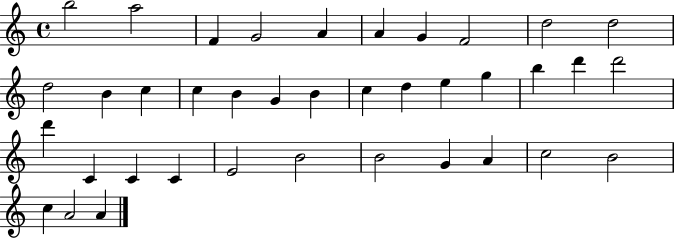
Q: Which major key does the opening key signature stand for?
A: C major